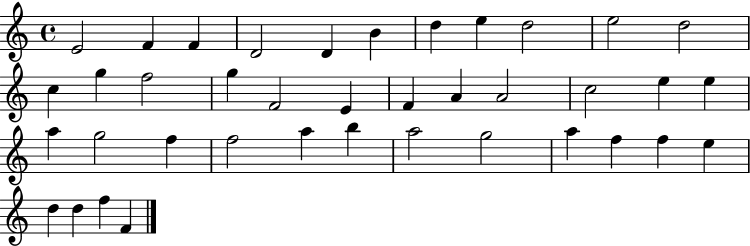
{
  \clef treble
  \time 4/4
  \defaultTimeSignature
  \key c \major
  e'2 f'4 f'4 | d'2 d'4 b'4 | d''4 e''4 d''2 | e''2 d''2 | \break c''4 g''4 f''2 | g''4 f'2 e'4 | f'4 a'4 a'2 | c''2 e''4 e''4 | \break a''4 g''2 f''4 | f''2 a''4 b''4 | a''2 g''2 | a''4 f''4 f''4 e''4 | \break d''4 d''4 f''4 f'4 | \bar "|."
}